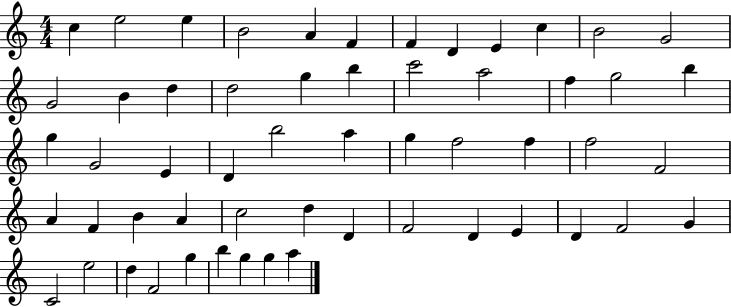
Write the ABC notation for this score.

X:1
T:
M:4/4
L:1/8
K:C
c2 e4 e2 | B4 A2 F2 | F2 D2 E2 c2 | B4 G4 |
G4 B2 d2 | d4 g2 b2 | c'4 a4 | f2 g4 b2 |
g2 G4 E2 | D2 b4 a2 | g2 f4 f2 | f4 F4 |
A2 F2 B2 A2 | c4 d2 D2 | F4 D2 E2 | D2 F4 G2 |
C4 e4 | d2 F4 g2 | b2 g2 g2 a2 |]